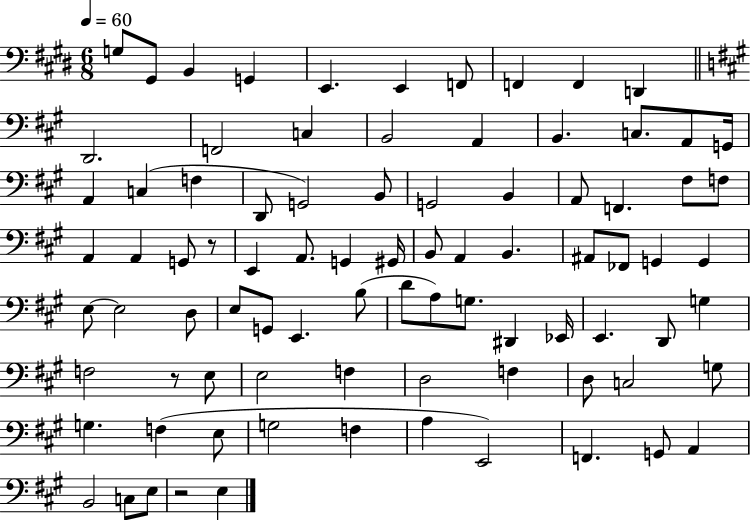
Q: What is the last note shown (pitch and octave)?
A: E3